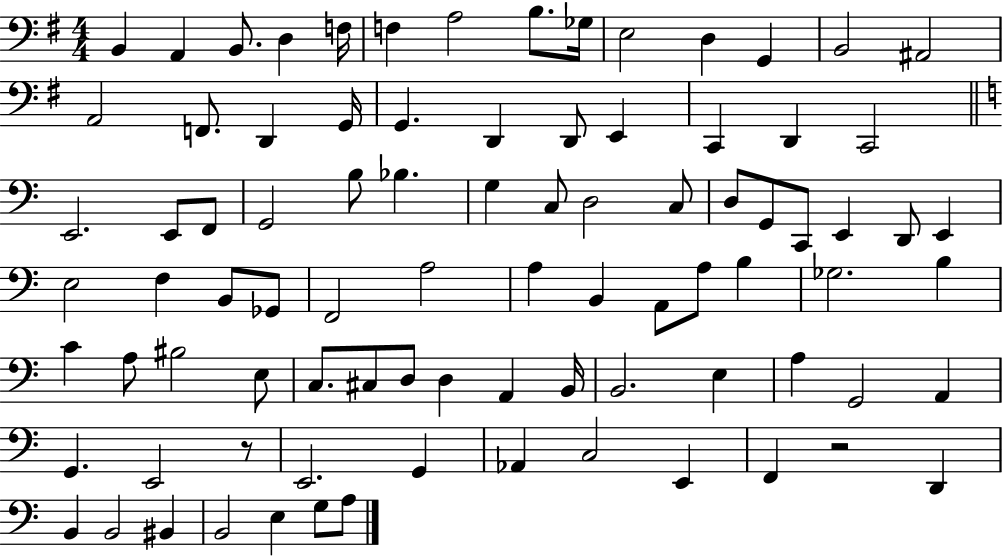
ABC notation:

X:1
T:
M:4/4
L:1/8
K:G clef=bass
B,,2 A,,2 B,,3/2 D,2 =F,/2 | =F,2 A,4 B,3/2 _G,/2 | E,4 D,2 G,,2 | B,,4 ^A,,4 |
A,,4 =F,,3/2 D,,2 G,,/2 | G,,3 D,,2 D,, E,,2 | C,,2 D,,2 C,,4 ||
K:C clef=bass
E,,6 E,, F,, | G,,4 B, _B,3 | G,2 C, D,4 C, | D, G,, C,, E,,2 D,, E,,2 |
E,4 F,2 B,, _G,, | F,,4 A,4 | A,2 B,,2 A,, A, B,2 | _G,6 B,2 |
C2 A, ^B,4 E, | C,3/2 ^C, D, D,2 A,,2 B,,/2 | B,,6 E,2 | A,2 G,,4 A,,2 |
G,,3 E,,4 z | E,,6 G,,2 | _A,,2 C,4 E,,2 | F,,2 z4 D,,2 |
B,,2 B,,4 ^B,,2 | B,,4 E,2 G, A, |]